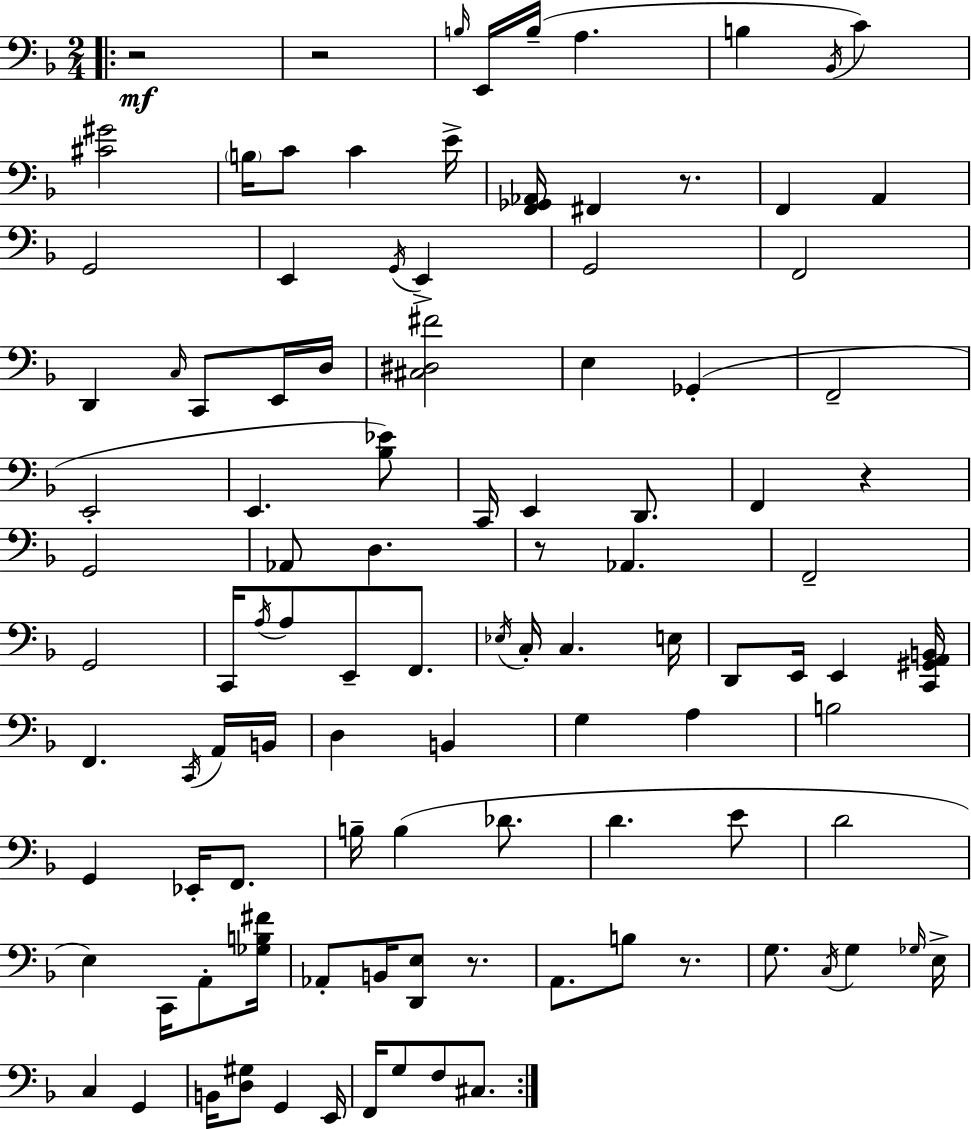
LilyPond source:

{
  \clef bass
  \numericTimeSignature
  \time 2/4
  \key f \major
  \repeat volta 2 { \bar ".|:" r2\mf | r2 | \grace { b16 } e,16 b16--( a4. | b4 \acciaccatura { bes,16 }) c'4 | \break <cis' gis'>2 | \parenthesize b16 c'8 c'4 e'16-> | <f, ges, aes,>16 fis,4 r8. | f,4 a,4 | \break g,2 | e,4 \acciaccatura { g,16 } e,4-> | g,2 | f,2 | \break d,4 \grace { c16 } c,8 e,16 d16 | <cis dis fis'>2 | e4 ges,4-.( | f,2-- | \break e,2-. | e,4. <bes ees'>8) | c,16 e,4 d,8. | f,4 r4 | \break g,2 | aes,8 d4. | r8 aes,4. | f,2-- | \break g,2 | c,16 \acciaccatura { a16 } a8 e,8-- f,8. | \acciaccatura { ees16 } c16-. c4. e16 | d,8 e,16 e,4 <c, gis, a, b,>16 | \break f,4. \acciaccatura { c,16 } a,16 b,16 | d4 b,4 | g4 a4 | b2 | \break g,4 ees,16-. f,8. | b16-- b4( des'8. | d'4. e'8 | d'2 | \break e4) c,16 a,8-. <ges b fis'>16 | aes,8-. b,16 <d, e>8 r8. | a,8. b8 r8. | g8. \acciaccatura { c16 } g4 \grace { ges16 } e16-> | \break c4 g,4 | b,16 <d gis>8 g,4 e,16 | f,16 g8 f8 cis8. | }
}